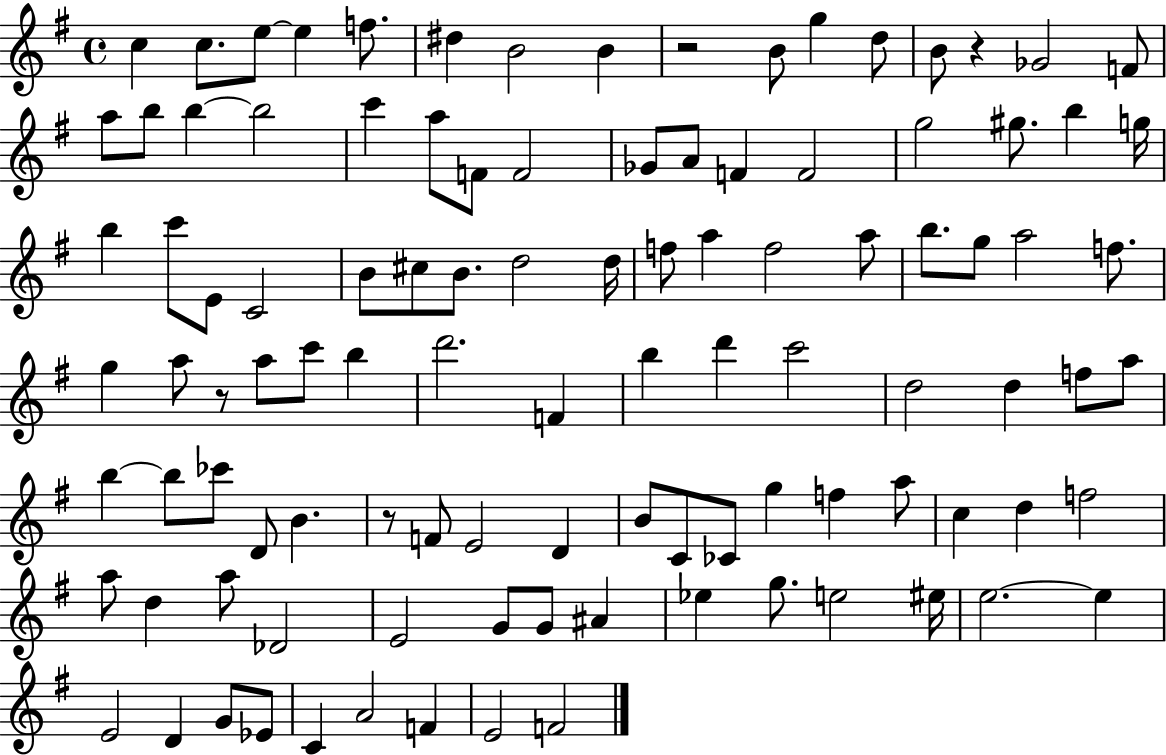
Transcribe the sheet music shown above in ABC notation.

X:1
T:
M:C
L:1/8
K:G
c2 c3/2 e- e2 =f3/2 | ^d2 B4 B2 | z4 B g2 d | B z2 _G4 =F |
a b b2- b4 | c'2 a =F =F4 | _G A =F2 =F4 | g4 ^g3/2 b2 =g/2 |
b2 c' E C4 | B ^c B3/2 d4 d/2 | =f a2 =f4 a | b3/2 g a4 =f3/2 |
g2 a z a c' b2 | d'6 =F2 | b2 d'2 c'4 | d4 d2 =f a |
b2- b _c' D B3 | z =F E4 D2 | B C _C g2 =f2 a | c2 d2 =f4 |
a d2 a _D4 | E4 G G ^A2 | _e2 g3/2 =e4 ^e/2 | e6- e2 |
E4 D2 G _E | C2 A4 =F2 | E4 =F4 |]